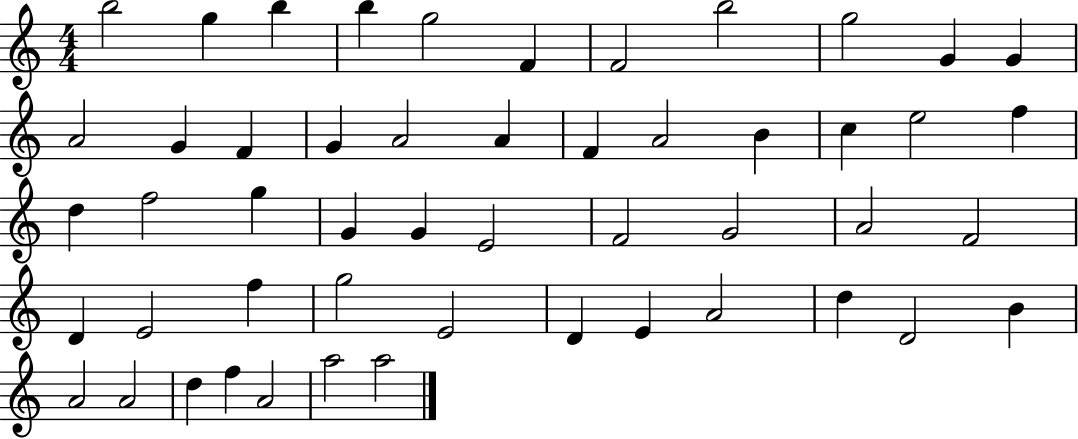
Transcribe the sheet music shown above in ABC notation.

X:1
T:
M:4/4
L:1/8
K:C
b4 g2 b2 | b2 g4 F2 | F4 b4 | g4 G2 G2 |
A4 G2 F2 | G2 A4 A2 | F2 A4 B2 | c2 e4 f2 |
d2 f4 g2 | G2 G2 E4 | F4 G4 | A4 F4 |
D2 E4 f2 | g4 E4 | D2 E2 A4 | d2 D4 B2 |
A4 A4 | d2 f2 A4 | a4 a4 |]